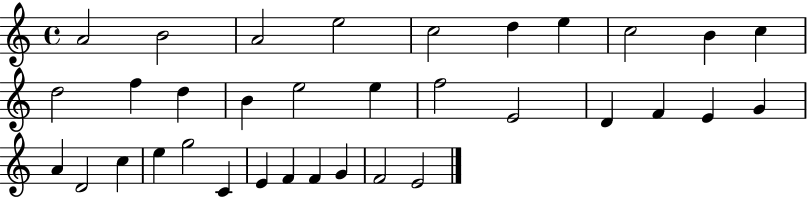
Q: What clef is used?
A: treble